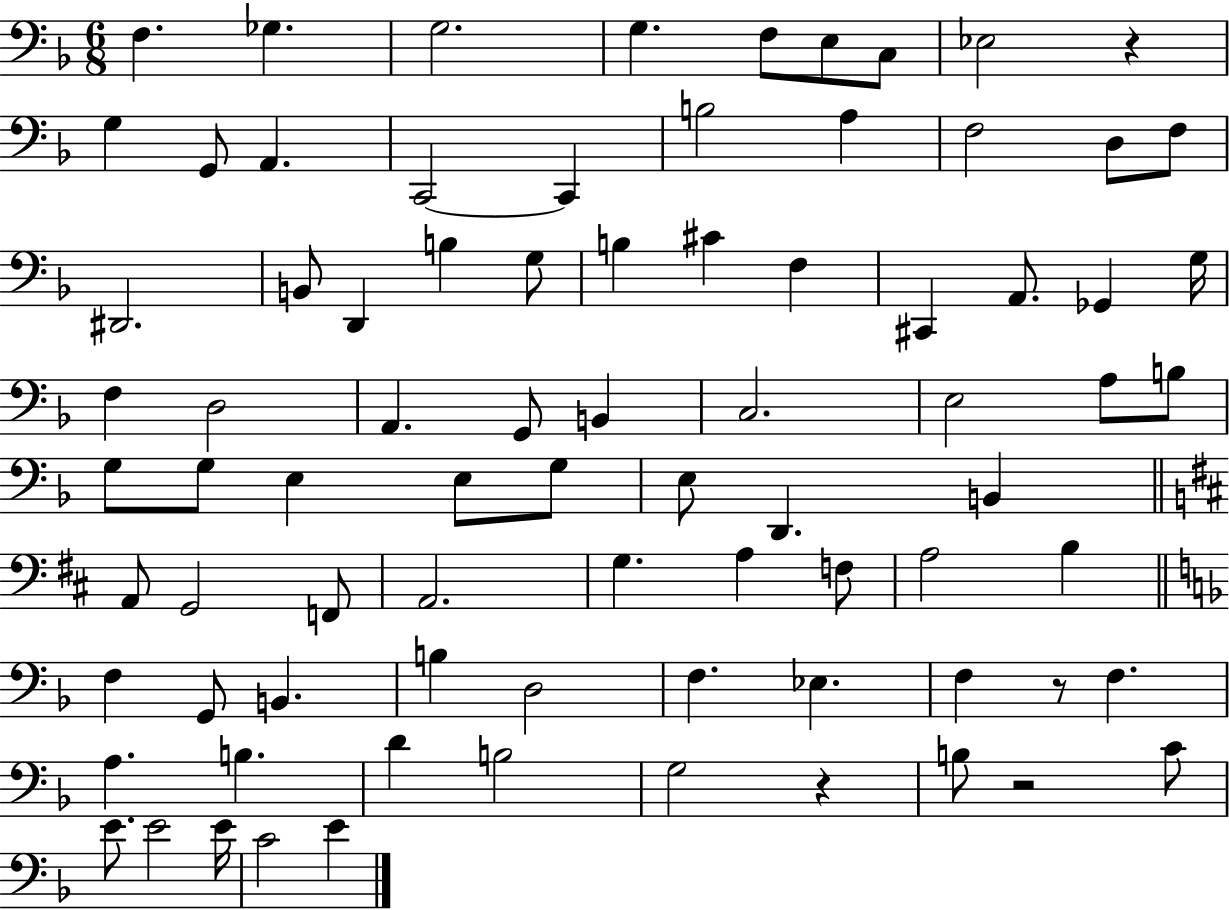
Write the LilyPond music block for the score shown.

{
  \clef bass
  \numericTimeSignature
  \time 6/8
  \key f \major
  f4. ges4. | g2. | g4. f8 e8 c8 | ees2 r4 | \break g4 g,8 a,4. | c,2~ c,4 | b2 a4 | f2 d8 f8 | \break dis,2. | b,8 d,4 b4 g8 | b4 cis'4 f4 | cis,4 a,8. ges,4 g16 | \break f4 d2 | a,4. g,8 b,4 | c2. | e2 a8 b8 | \break g8 g8 e4 e8 g8 | e8 d,4. b,4 | \bar "||" \break \key d \major a,8 g,2 f,8 | a,2. | g4. a4 f8 | a2 b4 | \break \bar "||" \break \key f \major f4 g,8 b,4. | b4 d2 | f4. ees4. | f4 r8 f4. | \break a4. b4. | d'4 b2 | g2 r4 | b8 r2 c'8 | \break e'8. e'2 e'16 | c'2 e'4 | \bar "|."
}